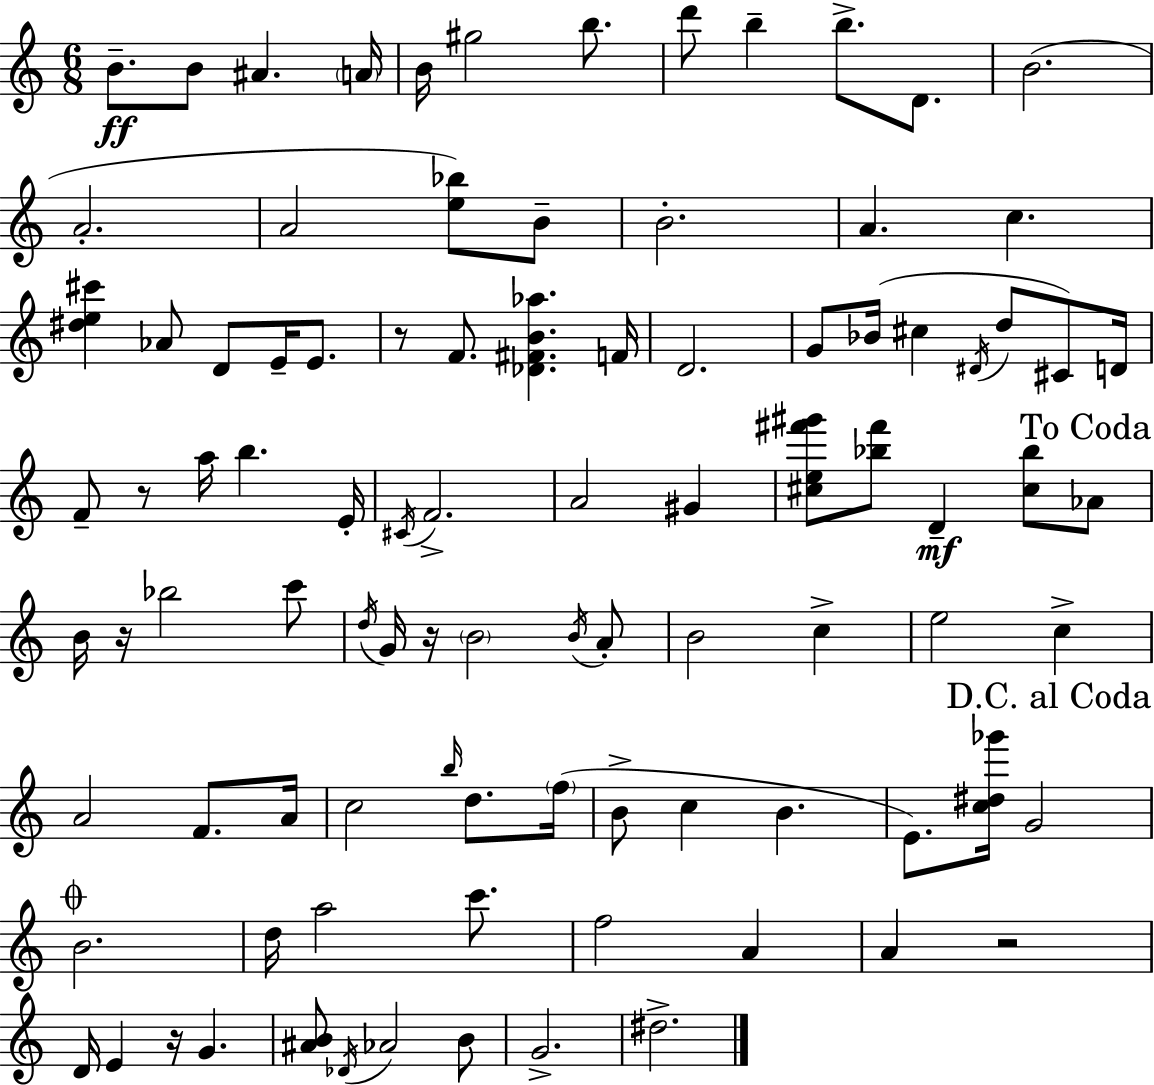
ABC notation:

X:1
T:
M:6/8
L:1/8
K:C
!ff!!tenuto!B3/2 B ^A3 =A/2 | B/2 ^g4 b3/2 | d' !tenuto!b2 !accent!b3/2 D3/2 | (B6 |
.A6 | A4 [e_b]) !tenuto!=B | .B6 | A3 c3 |
[^de^c']2 _A =D !tenuto!E/2 E3/2 | z F3/2 [_D^FB_a]3 =F/2 | D6 | G (_B/2 ^c2 {/^D/2} =d ^C) =D/2 |
!tenuto!F z a/2 b3 .E/2 | {/^C/2} !accent!F6 | A4 ^G2 | [^ce^f'^g'] [_b^f'] !mf!!tenuto!D2 [^c_b] _A "^To Coda"|
B/2 z/2 _b4 c' | {/d/2} G/2 z/2 B4 {/B/2} .A | B4 !accent!c2 | e4 !accent!c2 |
A4 F3/2 A/2 | c4 {b/2} d3/2 (f/2 | !accent!B c2 B3 | E3/2) [c^d_g']/2 =G4 "^D.C. al Coda"|
!coda!B6 | d/2 a4 c'3/2 | f4 A2 | A2 z4 |
D/2 E2 z/2 G3 | [^AB] {/_D/2} _A4 B | !accent!G6 | !accent!^d6 |]